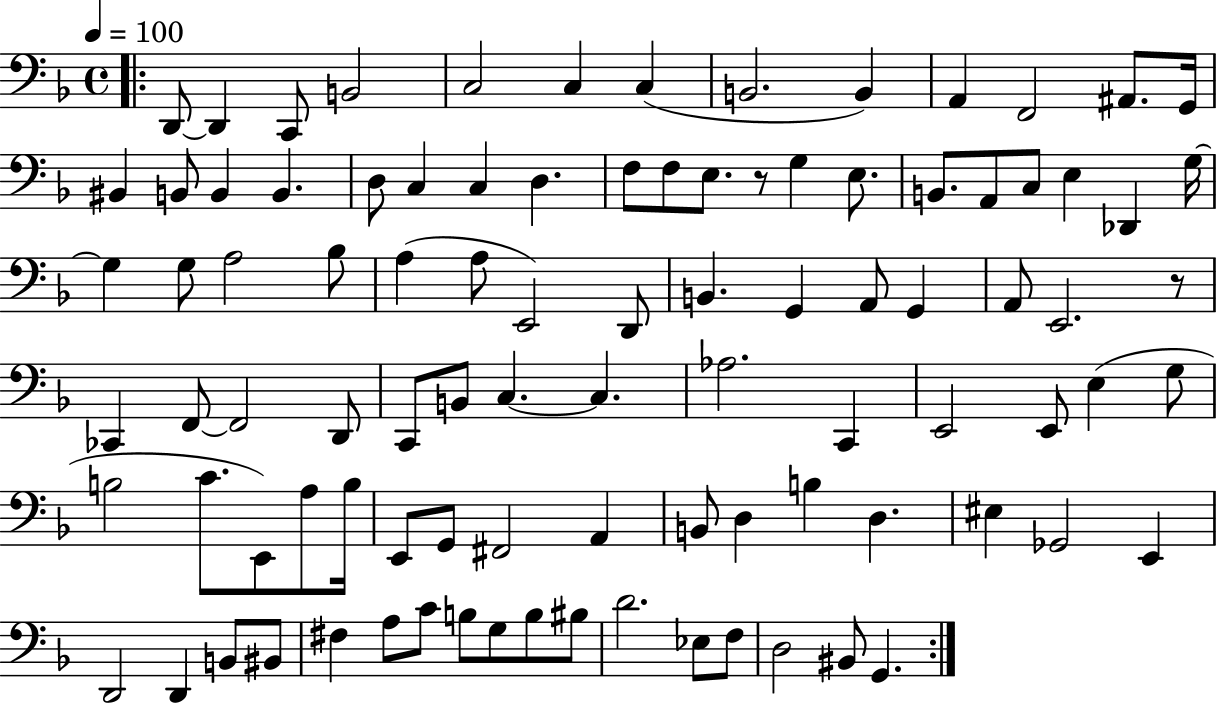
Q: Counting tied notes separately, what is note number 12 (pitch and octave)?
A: A#2